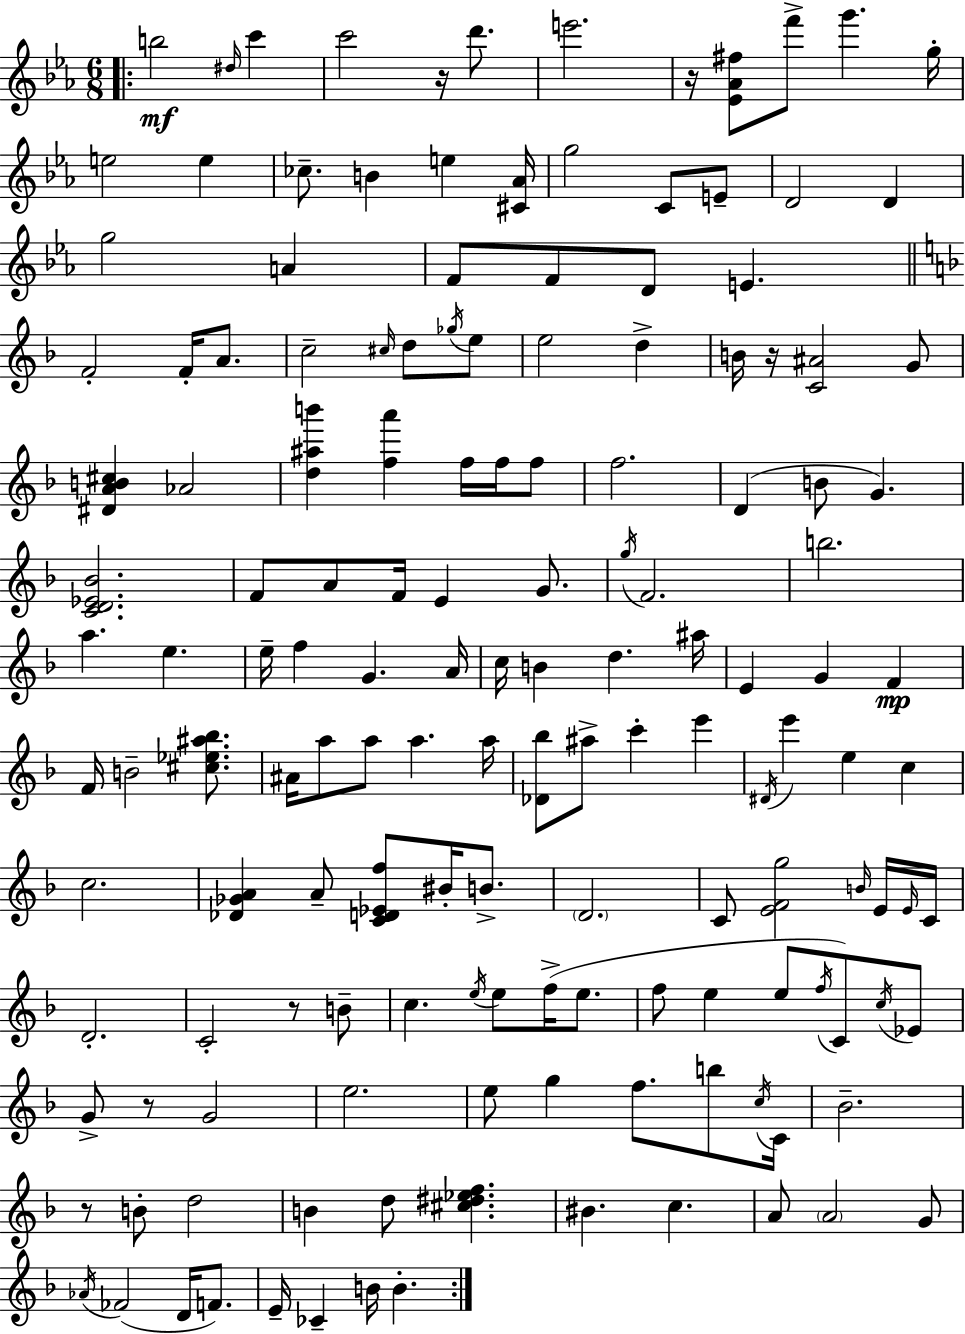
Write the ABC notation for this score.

X:1
T:
M:6/8
L:1/8
K:Eb
|: !mf!=b4 {^d/2} c'2 | c'4 z/2 d'3/2 | =e'6 | z/2 [EA^f] !accent!=f' g'3 .g/2 |
=e4 =e2 | !tenuto!_c3/2 =B2 =e2 [^CA]/2 | g4 C !tenuto!=E | D4 D2 |
g4 =A2 | F F D =E3 ||
K:F
.F4 .F/2 A3/2 | !tenuto!c4 {^c/2} d {/_g/2} e | e4 !accent!d2 | =B/2 z/2 [C^A]4 G |
[^DA=B^c]2 _A4 | [d^a=b']2 [f=a']2 f/2 f/2 f | f6 | (D2 =B G3) |
[CD_EB]6 | F A F/2 E2 G3/2 | {/g/2} F6 | =b6 |
a3 e3 | !tenuto!e/2 f2 G3 A/2 | c/2 =B2 d3 ^a/2 | E2 G2 !mp!F2 |
F/2 !tenuto!=B4 [^c_e^a_b]3/2 | ^A/2 =a =a =a3 =a/2 | [_Db] !accent!^a .c'2 e'2 | {/^D/2} e'2 e2 c2 |
c6 | [_D_GA]2 !tenuto!A [C=D_Ef] .^B/2 !accent!=B3/2 | D6 | C [EFg]4 {=B/2} E/2 {E/2} C/2 |
.D6 | .C4 z !tenuto!=B | c3 {/e/2} e (!accent!f/2 e3/2 | f e2 e {/f/2} C) {/c/2} _E |
!accent!G z G4 | e6 | e g2 f3/2 =b {/c/2} C/2 | !tenuto!B6 |
z .=B d4 | =B2 d [^c^d_ef]3 | ^B3 c3 | A A4 G |
{/_A/2} (_F4 D/2 =F3/2) | !tenuto!E/2 !tenuto!_C2 =B/2 .=B3 :|